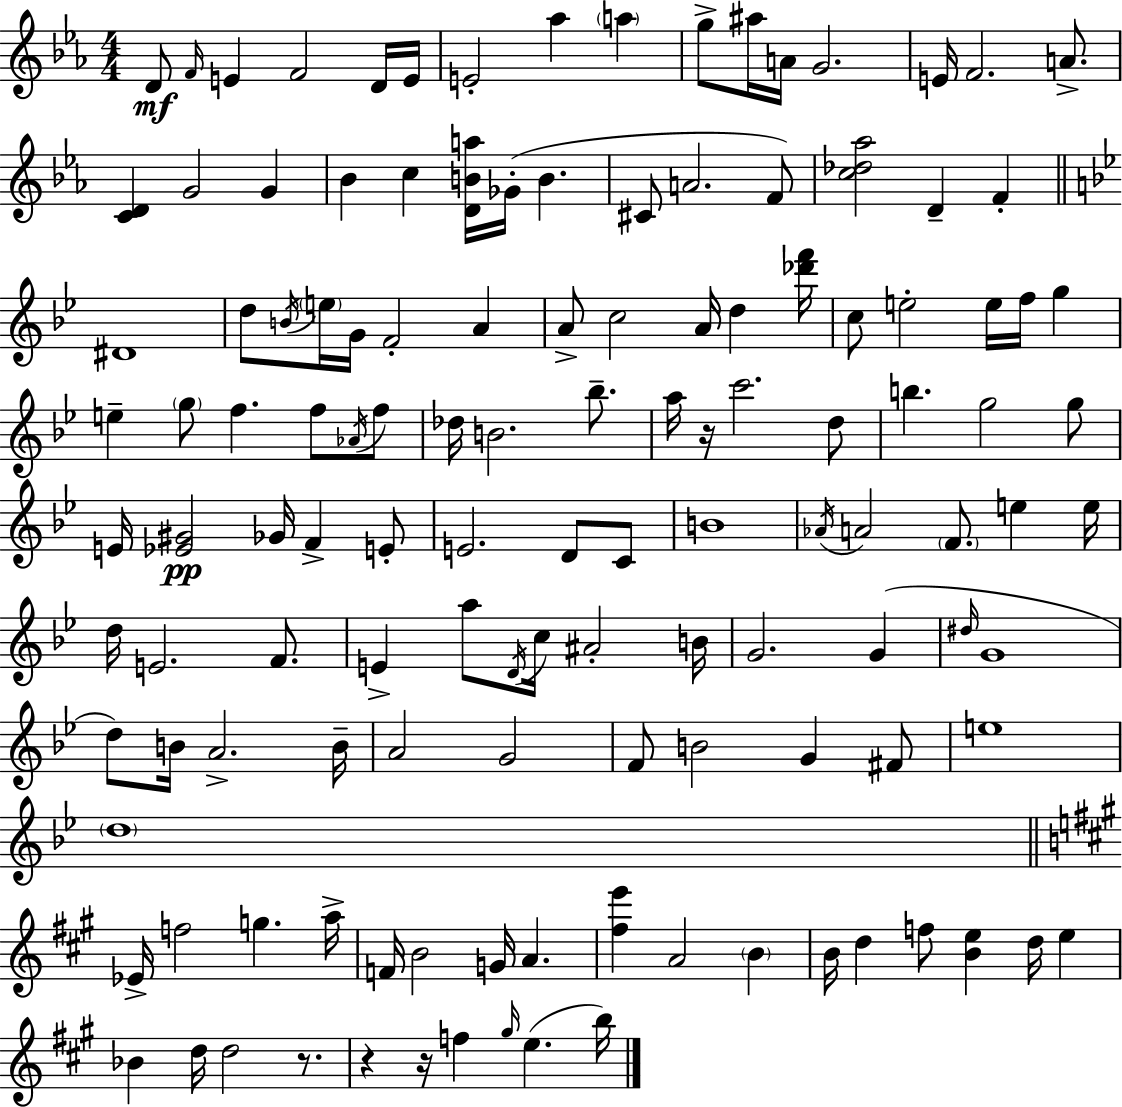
{
  \clef treble
  \numericTimeSignature
  \time 4/4
  \key ees \major
  d'8\mf \grace { f'16 } e'4 f'2 d'16 e'16 | e'2-. aes''4 \parenthesize a''4 | g''8-> ais''16 a'16 g'2. | e'16 f'2. a'8.-> | \break <c' d'>4 g'2 g'4 | bes'4 c''4 <d' b' a''>16 ges'16-.( b'4. | cis'8 a'2. f'8) | <c'' des'' aes''>2 d'4-- f'4-. | \break \bar "||" \break \key bes \major dis'1 | d''8 \acciaccatura { b'16 } \parenthesize e''16 g'16 f'2-. a'4 | a'8-> c''2 a'16 d''4 <des''' f'''>16 | c''8 e''2-. e''16 f''16 g''4 | \break e''4-- \parenthesize g''8 f''4. f''8 \acciaccatura { aes'16 } f''8 | des''16 b'2. bes''8.-- | a''16 r16 c'''2. d''8 | b''4. g''2 g''8 | \break e'16 <ees' gis'>2\pp ges'16 f'4-> e'8-. | e'2. d'8 c'8 | b'1 | \acciaccatura { aes'16 } a'2 \parenthesize f'8. e''4 e''16 | \break d''16 e'2. f'8. | e'4-> a''8 \acciaccatura { d'16 } c''16 ais'2-. b'16 | g'2. g'4( | \grace { dis''16 } g'1 | \break d''8) b'16 a'2.-> b'16-- | a'2 g'2 | f'8 b'2 g'4 fis'8 | e''1 | \break \parenthesize d''1 | \bar "||" \break \key a \major ees'16-> f''2 g''4. a''16-> | f'16 b'2 g'16 a'4. | <fis'' e'''>4 a'2 \parenthesize b'4 | b'16 d''4 f''8 <b' e''>4 d''16 e''4 | \break bes'4 d''16 d''2 r8. | r4 r16 f''4 \grace { gis''16 }( e''4. b''16) | \bar "|."
}